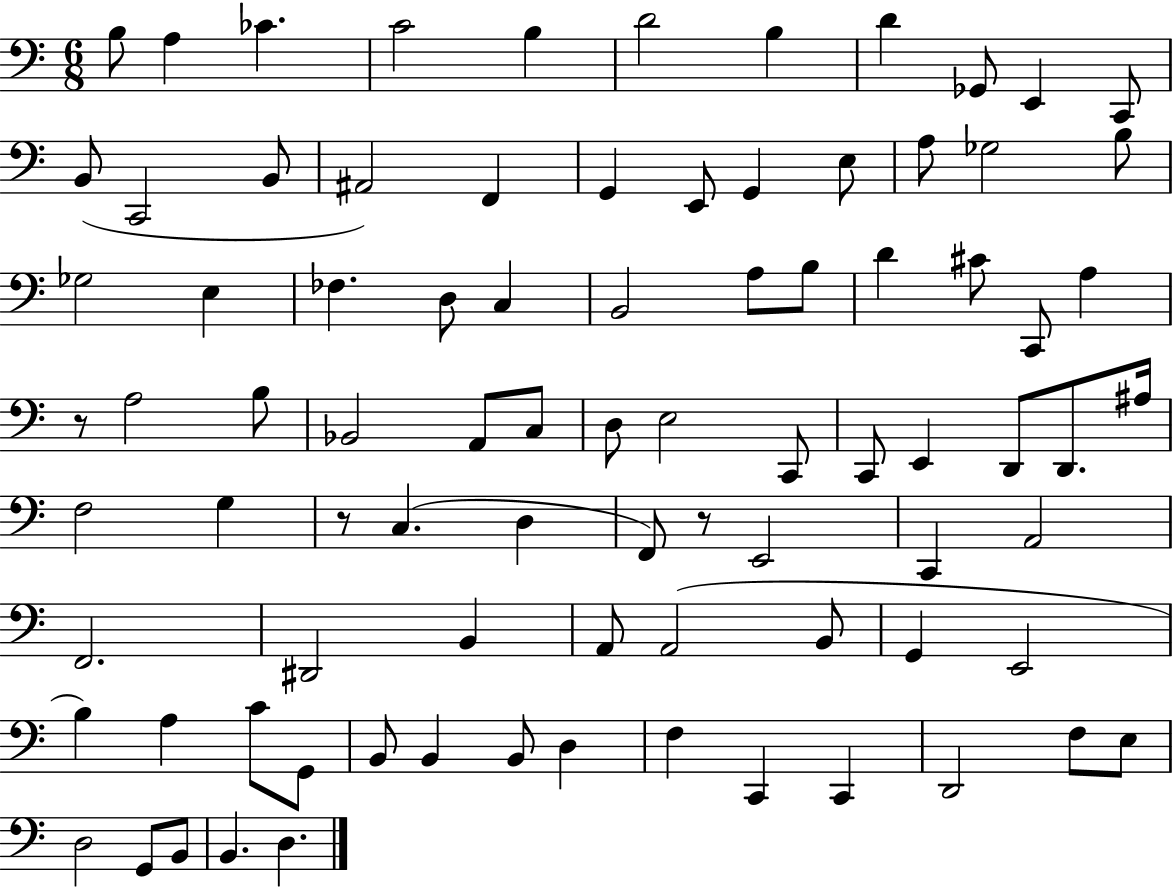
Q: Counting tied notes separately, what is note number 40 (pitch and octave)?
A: C3